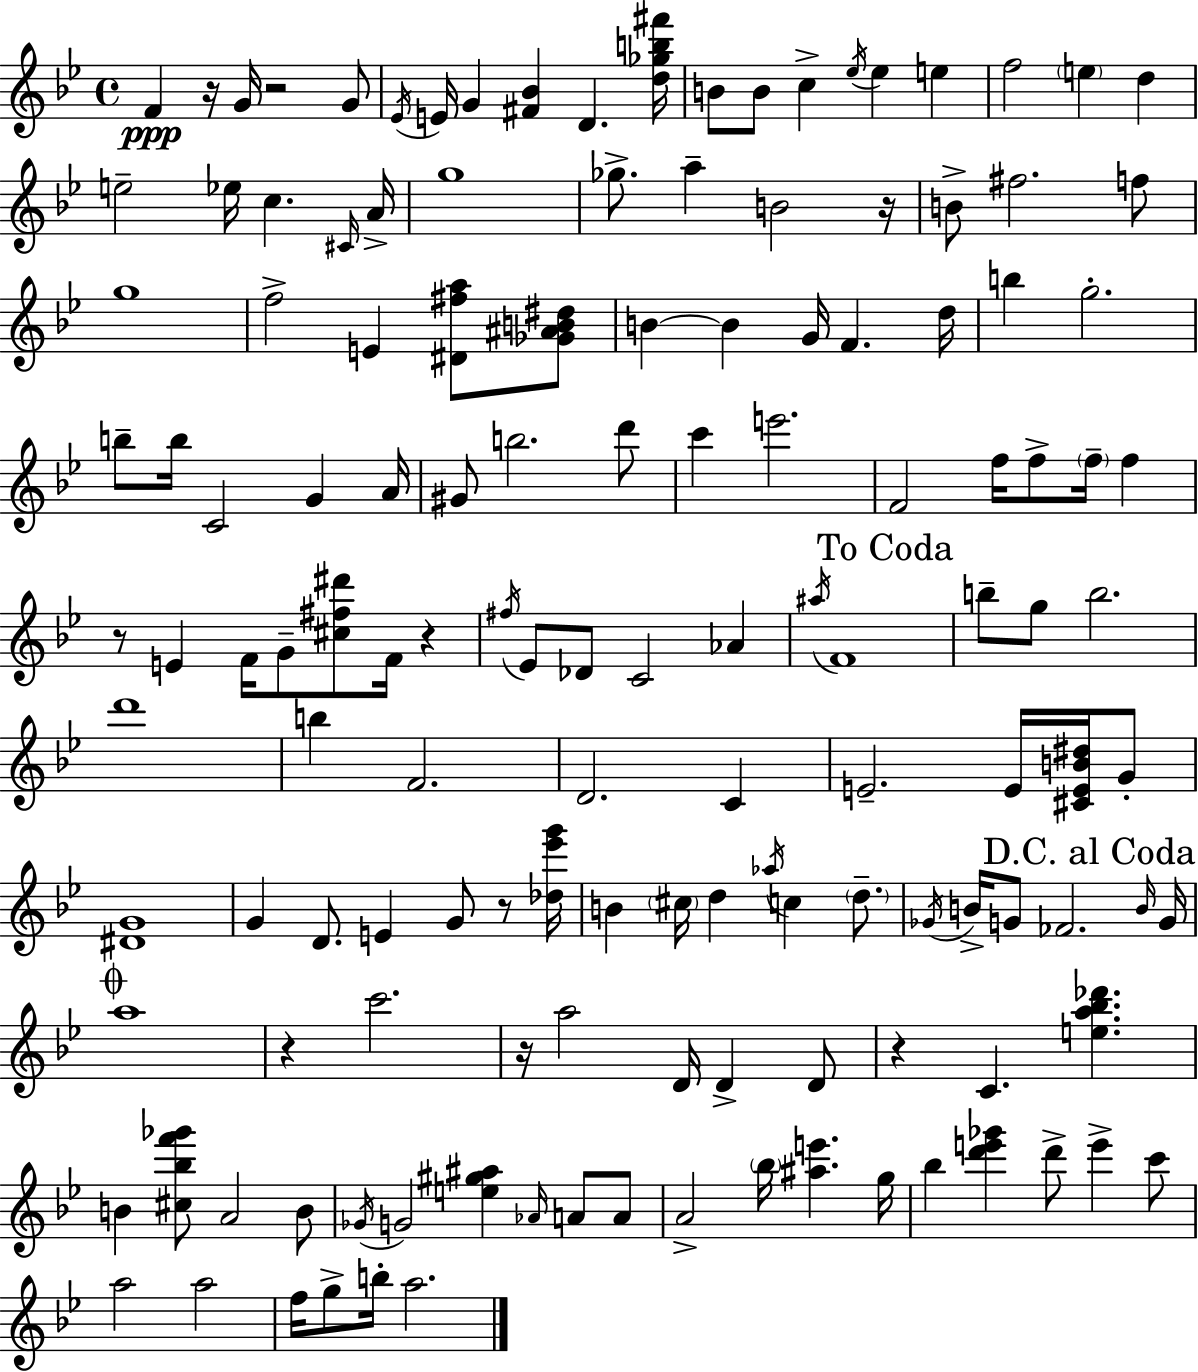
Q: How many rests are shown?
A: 9